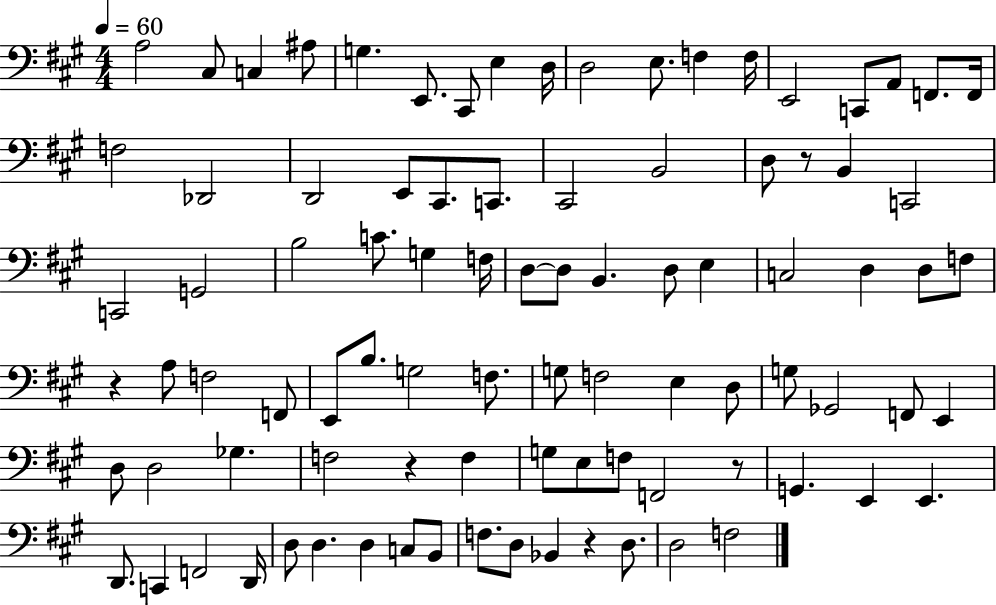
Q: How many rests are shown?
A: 5